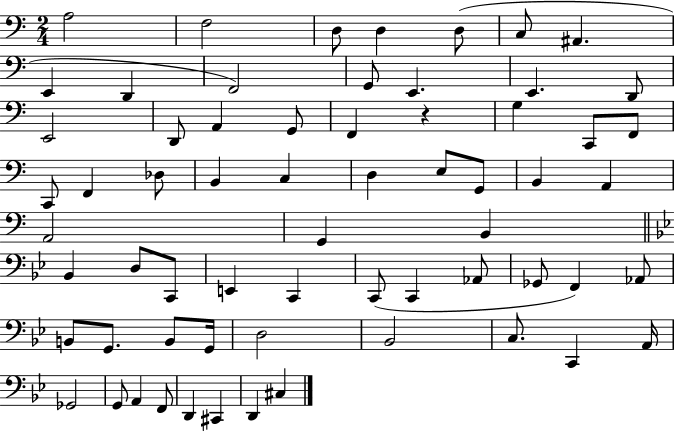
A3/h F3/h D3/e D3/q D3/e C3/e A#2/q. E2/q D2/q F2/h G2/e E2/q. E2/q. D2/e E2/h D2/e A2/q G2/e F2/q R/q G3/q C2/e F2/e C2/e F2/q Db3/e B2/q C3/q D3/q E3/e G2/e B2/q A2/q A2/h G2/q B2/q Bb2/q D3/e C2/e E2/q C2/q C2/e C2/q Ab2/e Gb2/e F2/q Ab2/e B2/e G2/e. B2/e G2/s D3/h Bb2/h C3/e. C2/q A2/s Gb2/h G2/e A2/q F2/e D2/q C#2/q D2/q C#3/q